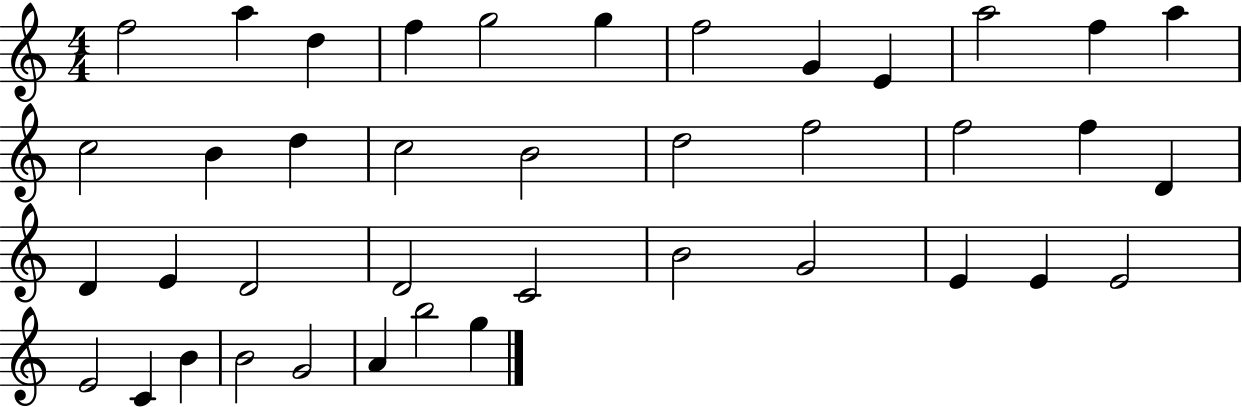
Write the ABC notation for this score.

X:1
T:
M:4/4
L:1/8
K:C
f4 a2 d2 | f2 g4 g2 | f4 G2 E2 | a4 f2 a2 |
c4 B2 d2 | c4 B4 | d4 f4 | f4 f2 D2 |
D2 E2 D4 | D4 C4 | B4 G4 | E2 E2 E4 |
E4 C2 B2 | B4 G4 | A2 b4 g2 |]